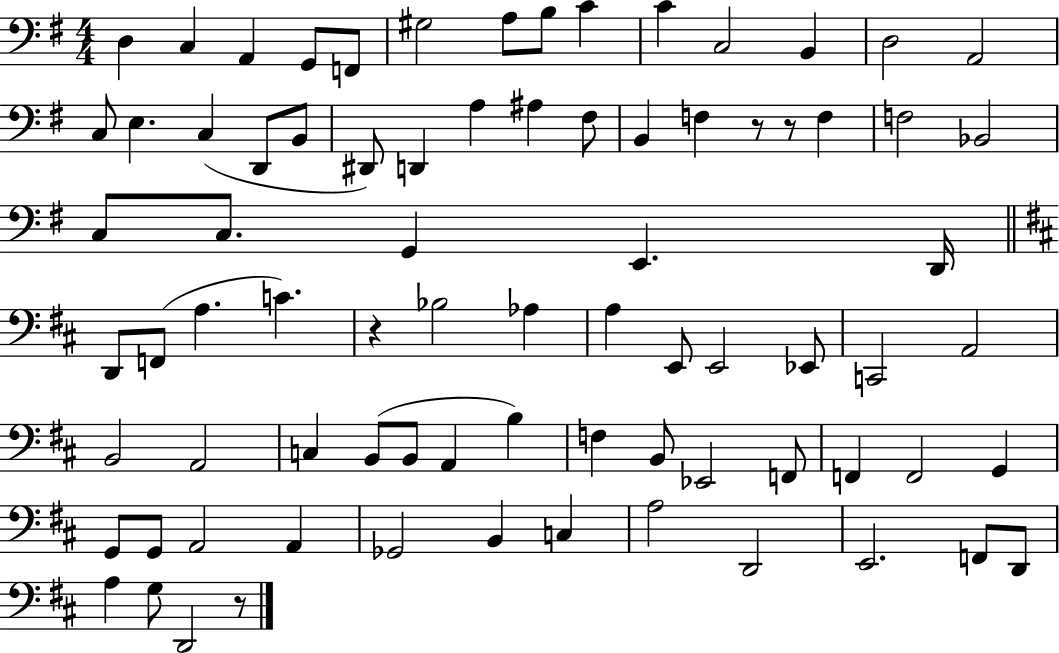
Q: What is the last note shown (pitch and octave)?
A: D2